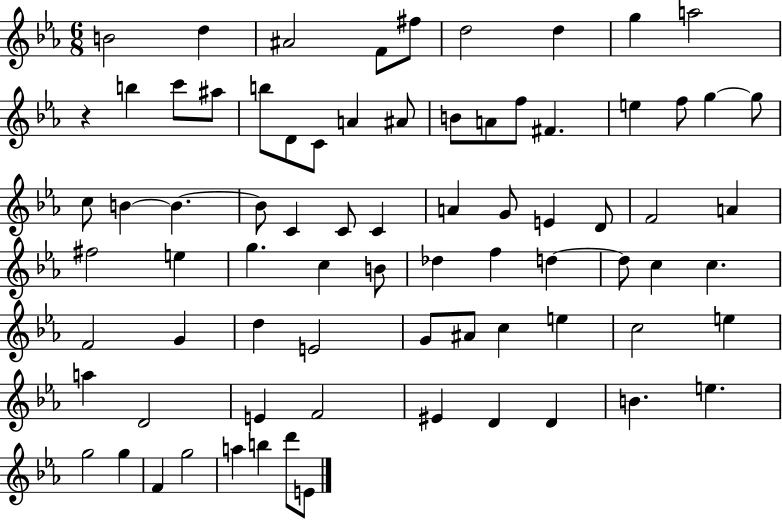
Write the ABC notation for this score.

X:1
T:
M:6/8
L:1/8
K:Eb
=B4 d2 | ^A4 F ^f | d4 d2 | g2 =a4 |
z2 =b2 c' ^a | =b D C =A2 ^A | =B =A f ^F3 | =e2 f g2- g |
c =B2- =B3- | =B C2 C C2 | =A2 G =E2 D | F4 =A2 |
^f4 =e2 | g3 c2 =B | _d2 f2 =d2- | d c2 c3 |
F4 G2 | d2 =E4 | G ^A c2 =e2 | c4 =e2 |
=a2 D4 | =E2 F4 | ^E2 D2 D2 | =B3 =e3 |
g4 g2 | F2 g4 | =a2 =b2 d' =E |]